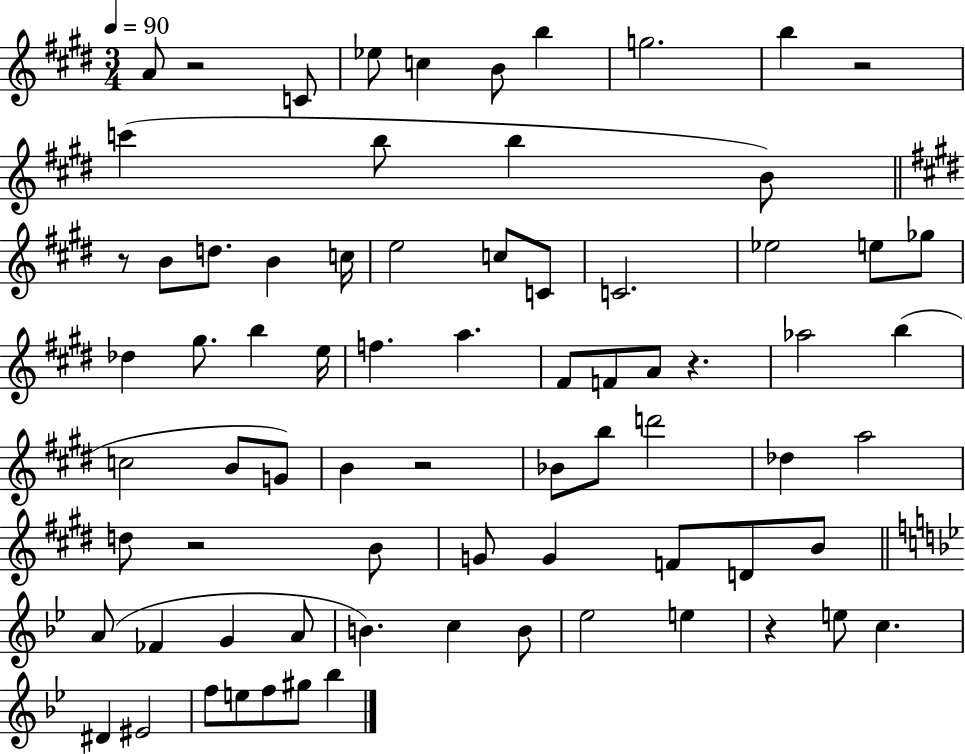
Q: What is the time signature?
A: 3/4